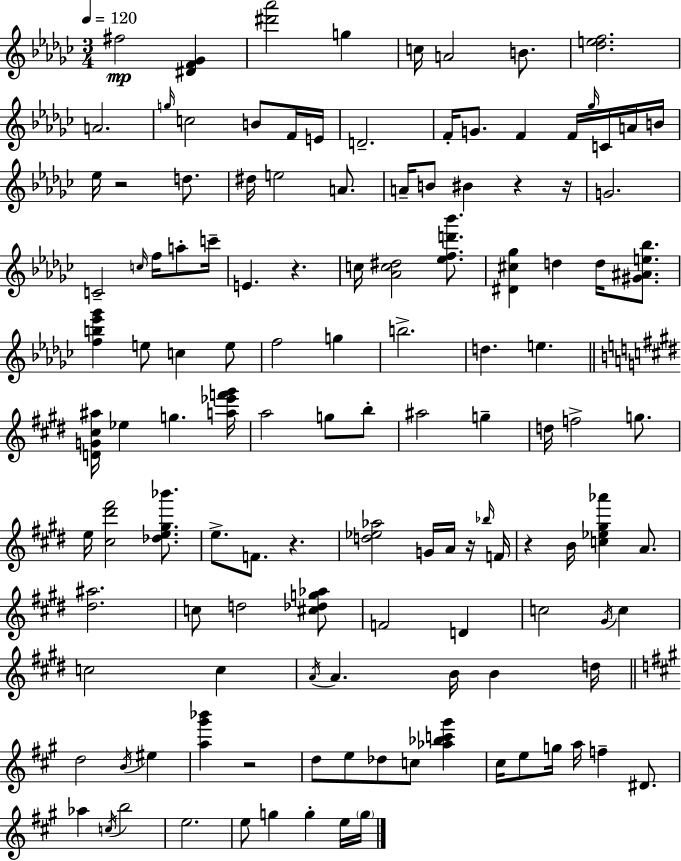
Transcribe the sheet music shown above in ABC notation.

X:1
T:
M:3/4
L:1/8
Q:1/4=120
K:Ebm
!mp!^f4 [^D=FG]2 | [^d'a']4 =g2 | =c/2 =A4 =B3/2 | [d=ef]6 |
=A6 | {=g/2} =c4 =B F/2 =E/2 | !tenuto!=D6 | .F/2 =G3/2 F2 F/2 {_g/2} =C/2 =A/2 =B/2 |
e/2 z4 =d3/2 | ^d/2 =e4 =A3/2 | !tenuto!=A/2 =B ^B2 z2 z/2 | =G6 |
!tenuto!=C4 {=c/2} f/2 .=a !tenuto!=c'/2 | =E3 z3 | =c/2 [A=c^d]4 [ef=d'b']3/2 | [^D^cg]2 =d2 =d/2 [^G^A=eb]3/2 |
[f=be'g']2 =e =c2 =e | f4 =g2 | !accent!=b6 | =d3 =e3 ||
K:E
[=D=Gc^a]/2 _e2 =g3 [=a_e'=f'^g']/2 | a4 =g .b | ^a4 !tenuto!=g2 | =d/2 !accent!=f4 =g3/2 |
e/2 [cd'f']4 [_deg_b']3/2 | !accent!e3/2 =F3/2 z3 | [=d_e_a]4 =G/2 =A/2 z/2 {_b/2} =F/2 | z2 B/2 [=c_eg_a']2 =A3/2 |
[d^a]6 | =c =d4 [^c_d=g_a] | =F4 =D2 | =c4 {/G/2} =c2 |
=c4 =c2 | {/A/2} A3 B/2 B2 =d/2 ||
K:A
d4 {/B/2} ^e2 | [ag'_b']2 z4 | d e _d =c [_a_b=c'g']2 | c/2 e =g/2 a/2 !tenuto!=f2 ^D3/2 |
_a2 {/=c/2} b4 | e6 | e =g2 .=g2 e/2 =g/2 |]